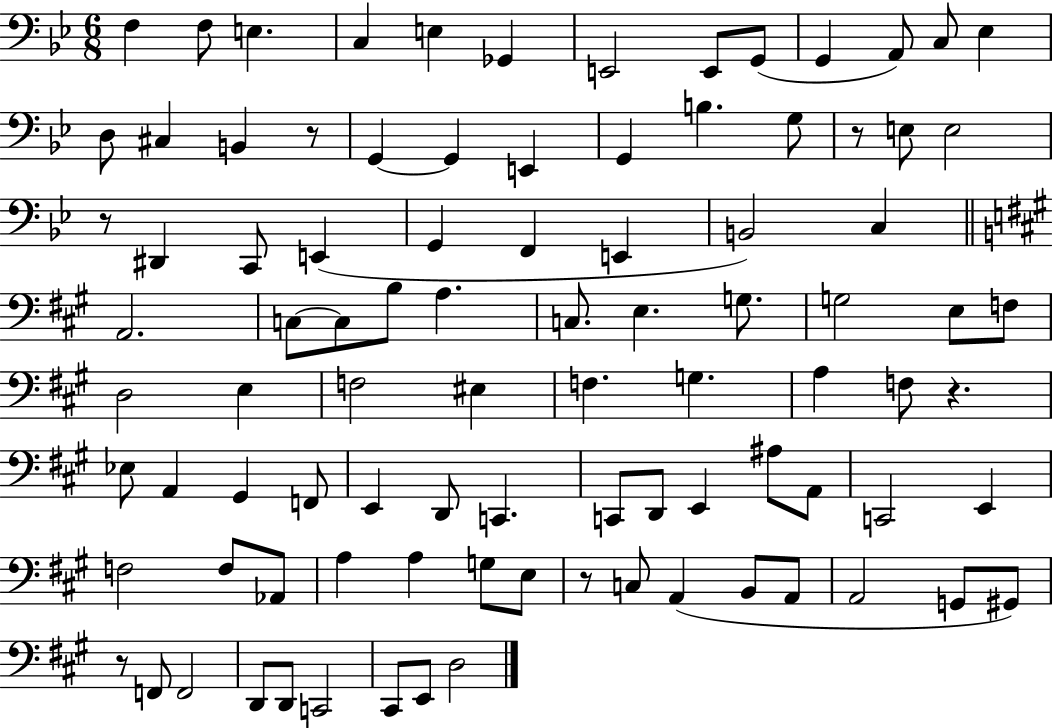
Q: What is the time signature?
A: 6/8